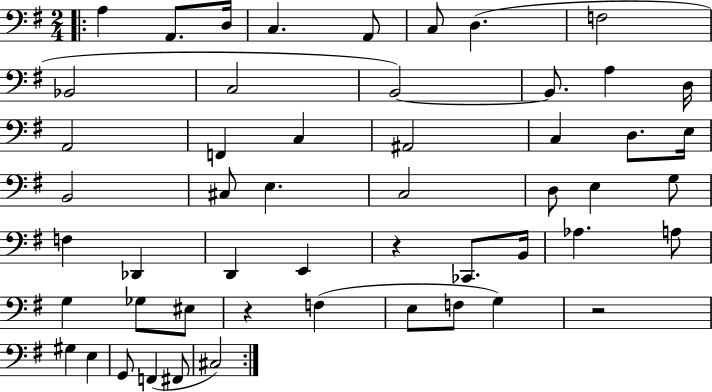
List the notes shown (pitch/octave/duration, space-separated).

A3/q A2/e. D3/s C3/q. A2/e C3/e D3/q. F3/h Bb2/h C3/h B2/h B2/e. A3/q D3/s A2/h F2/q C3/q A#2/h C3/q D3/e. E3/s B2/h C#3/e E3/q. C3/h D3/e E3/q G3/e F3/q Db2/q D2/q E2/q R/q Cb2/e. B2/s Ab3/q. A3/e G3/q Gb3/e E#3/e R/q F3/q E3/e F3/e G3/q R/h G#3/q E3/q G2/e F2/q F#2/e C#3/h